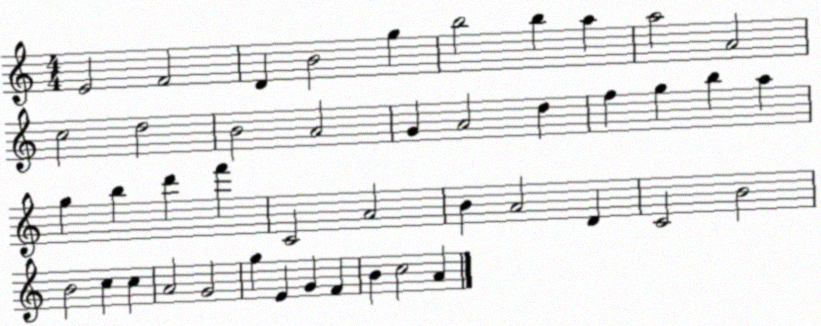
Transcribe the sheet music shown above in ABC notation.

X:1
T:
M:4/4
L:1/8
K:C
E4 F4 | D2 B4 g2 | b4 b2 a2 | a4 A4 |
c4 d4 | B4 A4 | G2 A4 d2 | f2 g2 b2 a2 |
g2 b2 d'2 f'2 | C4 A4 | B2 A4 D2 | C4 B4 |
B4 c2 c2 | A4 G4 | g2 E2 G2 F2 | B2 c4 A2 |]